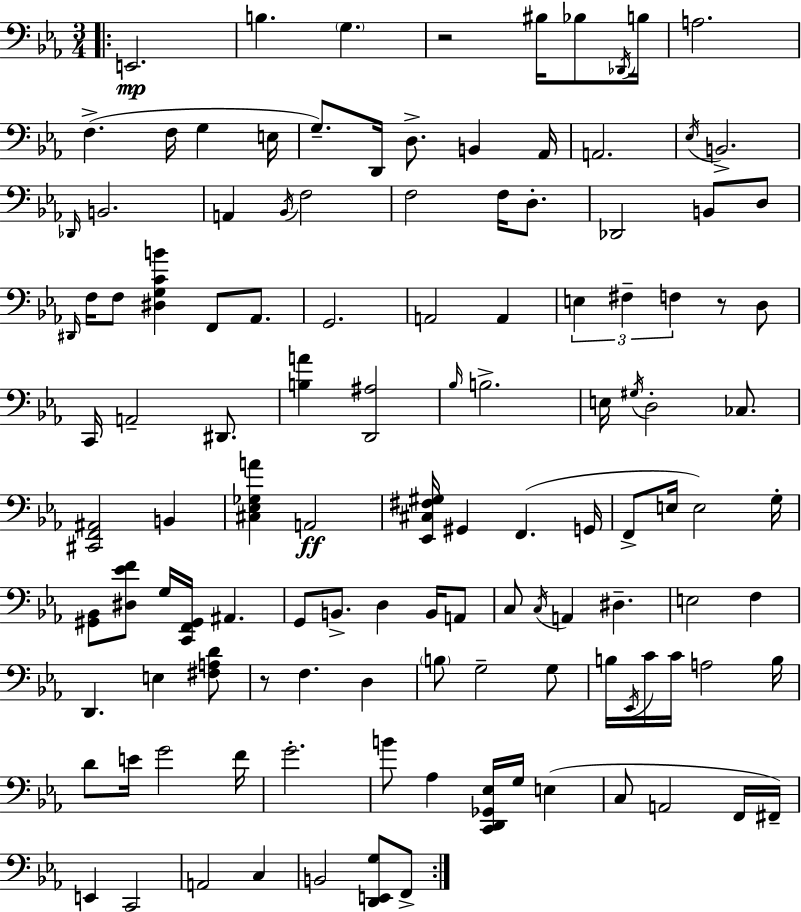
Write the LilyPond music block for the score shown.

{
  \clef bass
  \numericTimeSignature
  \time 3/4
  \key ees \major
  \repeat volta 2 { \bar ".|:" e,2.\mp | b4. \parenthesize g4. | r2 bis16 bes8 \acciaccatura { des,16 } b16 | a2. | \break f4.->( f16 g4 e16 | g8.--) d,16 d8.-> b,4 aes,16 | a,2. | \acciaccatura { ees16 } b,2.-> | \break \grace { des,16 } b,2. | a,4 \acciaccatura { bes,16 } f2 | f2 f16 d8.-. | des,2 b,8 d8 | \break \grace { dis,16 } f16 f8 <dis g c' b'>4 f,8 aes,8. | g,2. | a,2 a,4 | \tuplet 3/2 { e4 fis4-- f4 } r8 d8 | \break c,16 a,2-- dis,8. | <b a'>4 <d, ais>2 | \grace { bes16 } b2.-> | e16 \acciaccatura { gis16 } d2-. ces8. | \break <cis, f, ais,>2 b,4 | <cis ees ges a'>4 a,2\ff | <ees, cis fis gis>16 gis,4 f,4.( g,16 | f,8-> e16 e2) g16-. | \break <gis, bes,>8 <dis ees' f'>8 g16 <c, f, gis,>16 ais,4. | g,8 b,8.-> d4 b,16 a,8 | c8 \acciaccatura { c16 } a,4 dis4.-- | e2 f4 | \break d,4. e4 <fis a d'>8 | r8 f4. d4 | \parenthesize b8 g2-- g8 | b16 \acciaccatura { ees,16 } c'16 c'16 a2 b16 | \break d'8 e'16 g'2 f'16 | g'2.-. | b'8 aes4 <c, d, ges, ees>16 g16 e4( | c8 a,2 f,16 fis,16--) | \break e,4 c,2 | a,2 c4 | b,2 <d, e, g>8 f,8-> | }
}